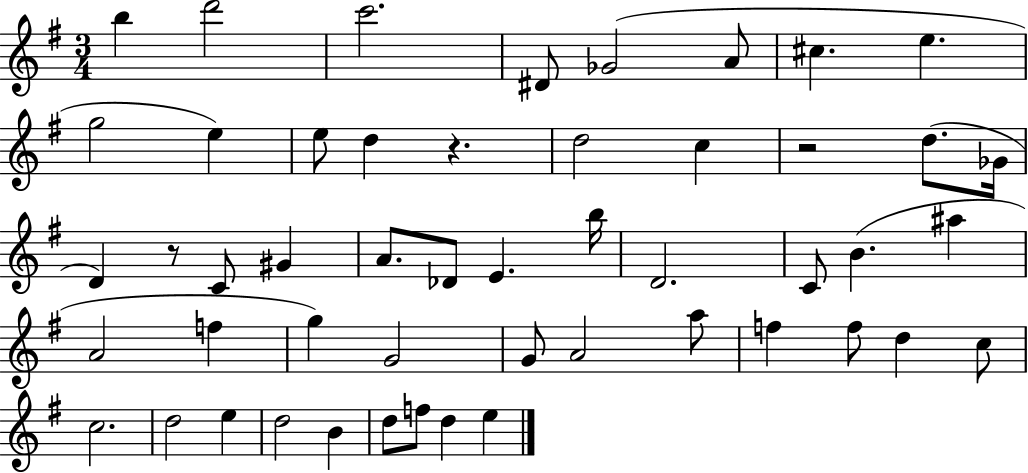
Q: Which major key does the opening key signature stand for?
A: G major